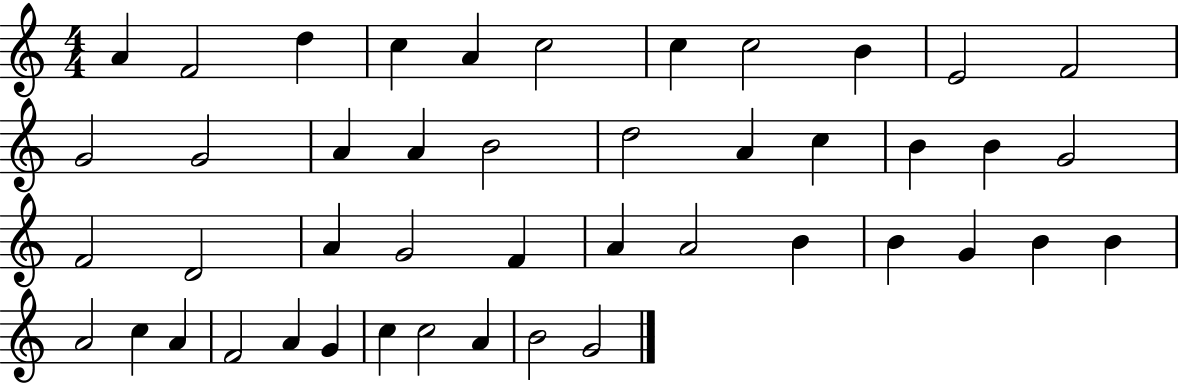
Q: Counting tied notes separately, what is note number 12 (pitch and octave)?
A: G4